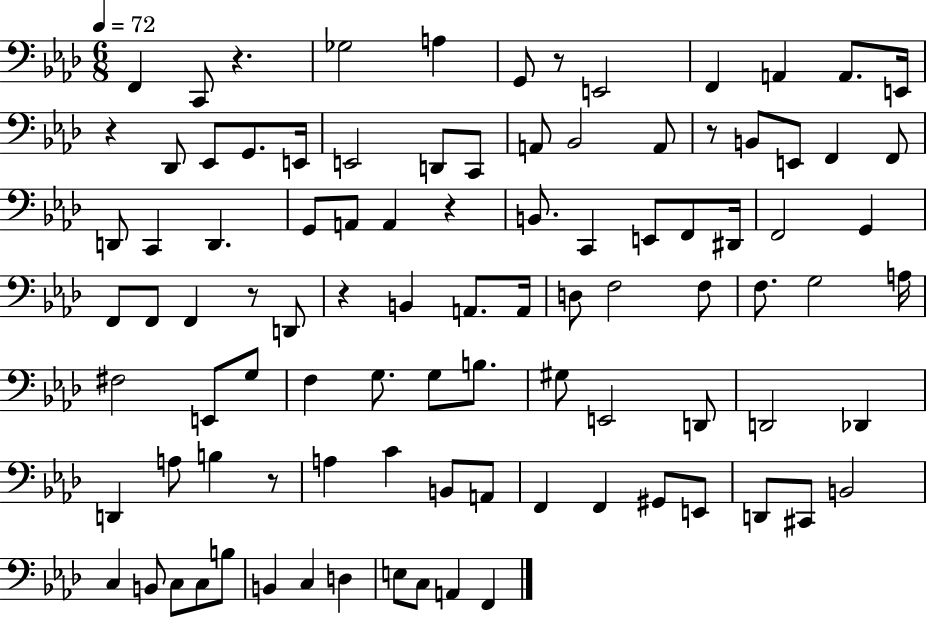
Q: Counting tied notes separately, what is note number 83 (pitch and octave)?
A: C3